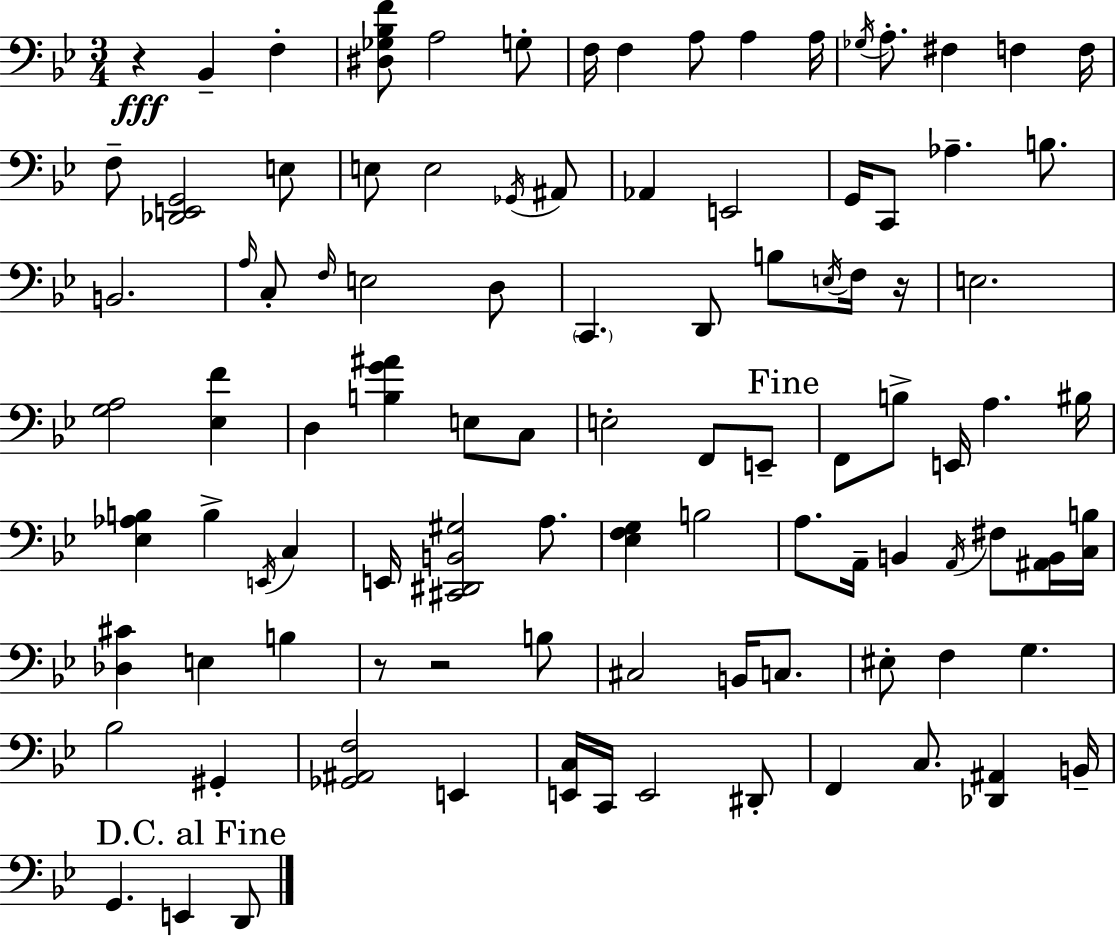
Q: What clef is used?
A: bass